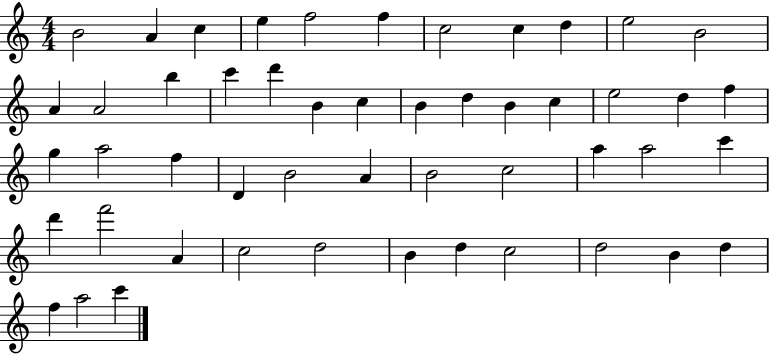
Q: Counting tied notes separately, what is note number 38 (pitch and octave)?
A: F6